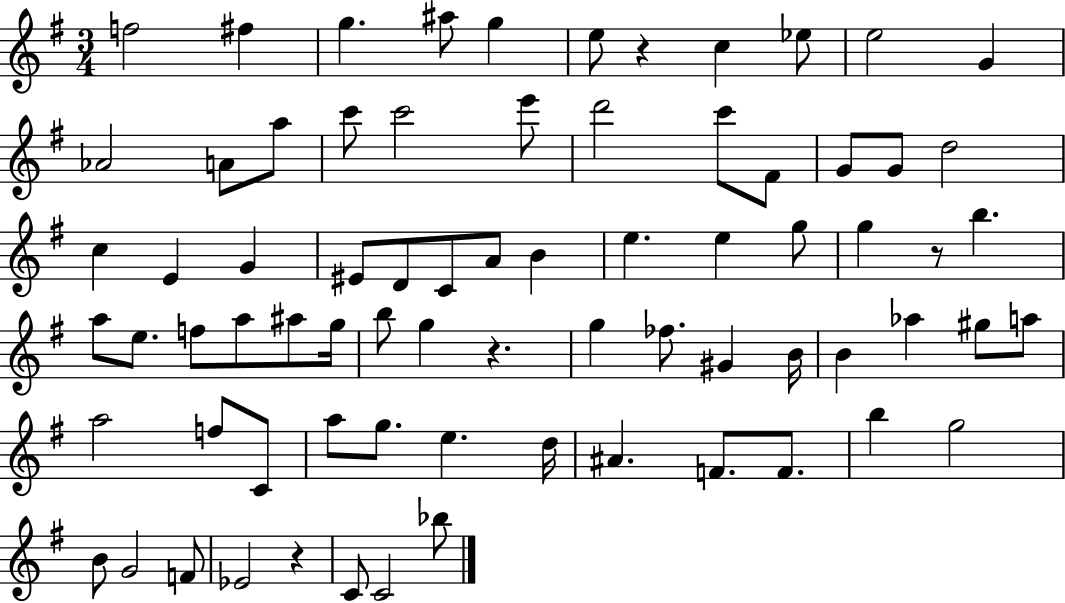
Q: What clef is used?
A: treble